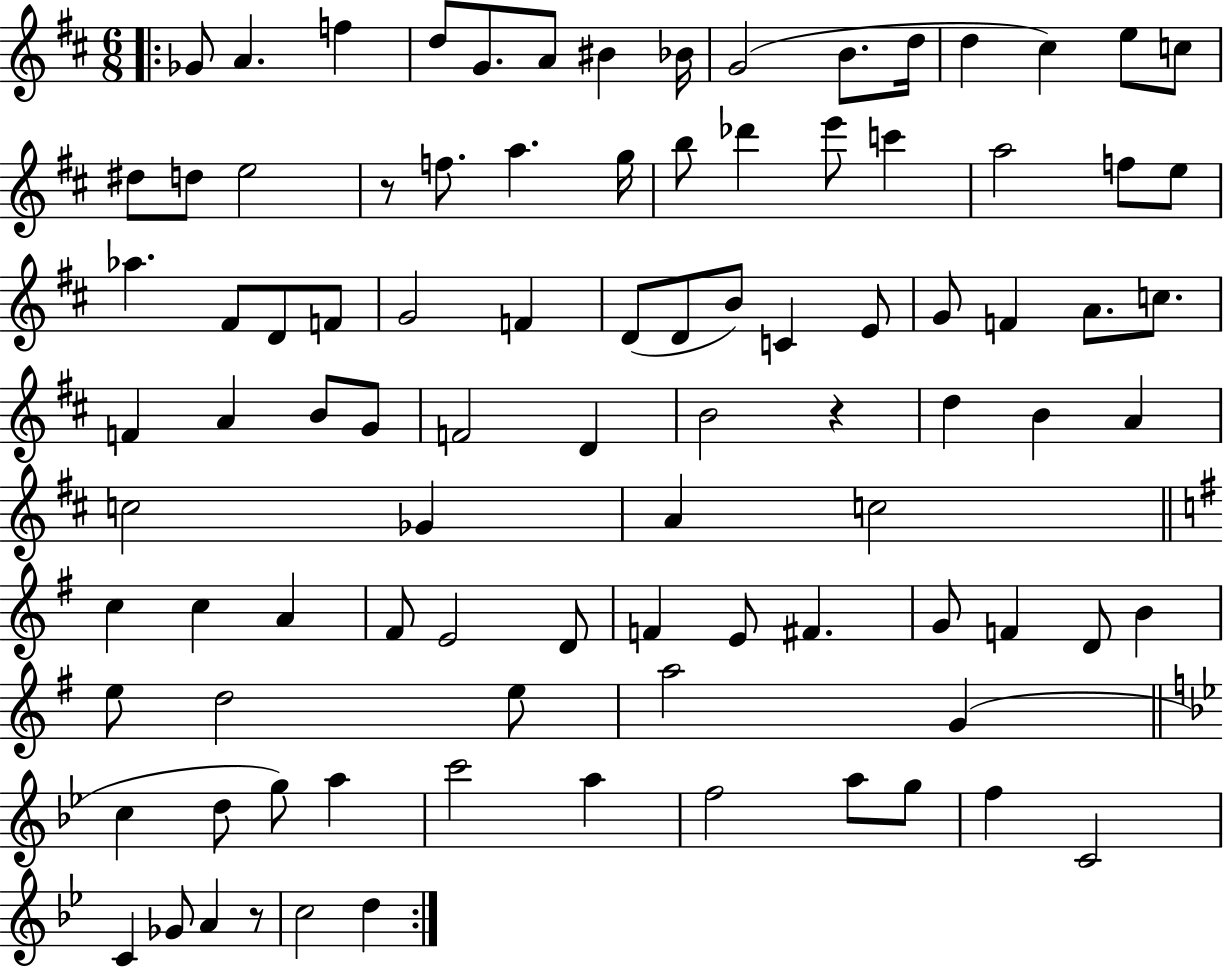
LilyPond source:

{
  \clef treble
  \numericTimeSignature
  \time 6/8
  \key d \major
  \repeat volta 2 { \bar ".|:" ges'8 a'4. f''4 | d''8 g'8. a'8 bis'4 bes'16 | g'2( b'8. d''16 | d''4 cis''4) e''8 c''8 | \break dis''8 d''8 e''2 | r8 f''8. a''4. g''16 | b''8 des'''4 e'''8 c'''4 | a''2 f''8 e''8 | \break aes''4. fis'8 d'8 f'8 | g'2 f'4 | d'8( d'8 b'8) c'4 e'8 | g'8 f'4 a'8. c''8. | \break f'4 a'4 b'8 g'8 | f'2 d'4 | b'2 r4 | d''4 b'4 a'4 | \break c''2 ges'4 | a'4 c''2 | \bar "||" \break \key e \minor c''4 c''4 a'4 | fis'8 e'2 d'8 | f'4 e'8 fis'4. | g'8 f'4 d'8 b'4 | \break e''8 d''2 e''8 | a''2 g'4( | \bar "||" \break \key g \minor c''4 d''8 g''8) a''4 | c'''2 a''4 | f''2 a''8 g''8 | f''4 c'2 | \break c'4 ges'8 a'4 r8 | c''2 d''4 | }
}